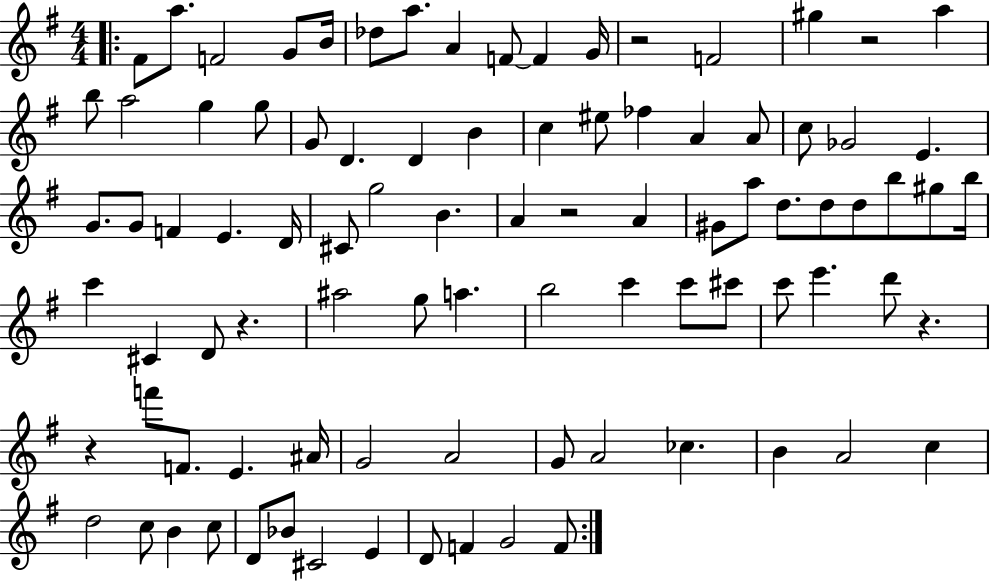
X:1
T:
M:4/4
L:1/8
K:G
|: F a3/2 =F4 G B/2 | _d a3/2 A2 =F- =F2 G/2 | z4 =F4 | ^g2 z4 a2 |
b a4 g2 g | G D3 D2 B2 | c2 ^e _f2 A2 A | c _G4 E3 |
G3/2 G =F2 E3 D/2 | ^C g4 B3 | A2 z4 A2 | ^G a d3/2 d d b ^g b/2 |
c'2 ^C2 D z3 | ^a4 g =a3 | b4 c'2 c' ^c' | c' e'3 d' z3 |
z2 =f' =F3/2 E3 ^A/2 | G4 A4 | G A4 _c3 | B2 A4 c2 |
d4 c B2 c | D _B ^C4 E2 | D =F2 G4 =F :|